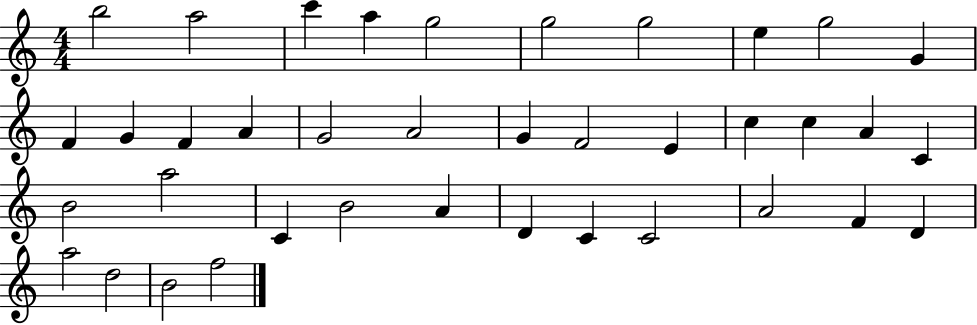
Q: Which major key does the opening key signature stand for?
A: C major